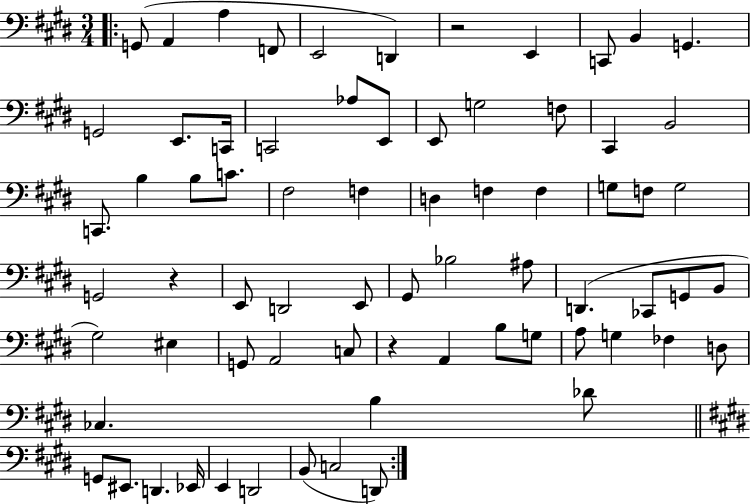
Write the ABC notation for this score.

X:1
T:
M:3/4
L:1/8
K:E clef=bass
|: (=G,, A,,2 A,2 =F,, | E,,4 =D,,2) | z4 E,,2 | =C,, B,,2 =G,,3 |
=G,,4 E,,3/2 =C,,/2 | =C,,4 _A, E,, | E,, =G,4 =F, | C,,2 B,,4 |
=C,,3/2 B,2 B, =C3/2 | F,4 =F,2 | =D,2 =F,2 =F,2 | =G, =F, =G,4 |
=G,,4 z2 | E,, =D,,4 E,, | G,, _B,4 ^A, | (=D,,3 _C,, =G,, B,, |
G,4) ^E,2 | =G,, A,,4 =C, | z2 A,,2 B, =G, | A, =G,2 _F,2 =D, |
_C,3 B,2 _D ||
K:E clef=bass
=G,, ^E,,3/2 =D,,3 _E,,/2 | E,,2 =D,,4 | (B,, =C,4 =D,,) :|